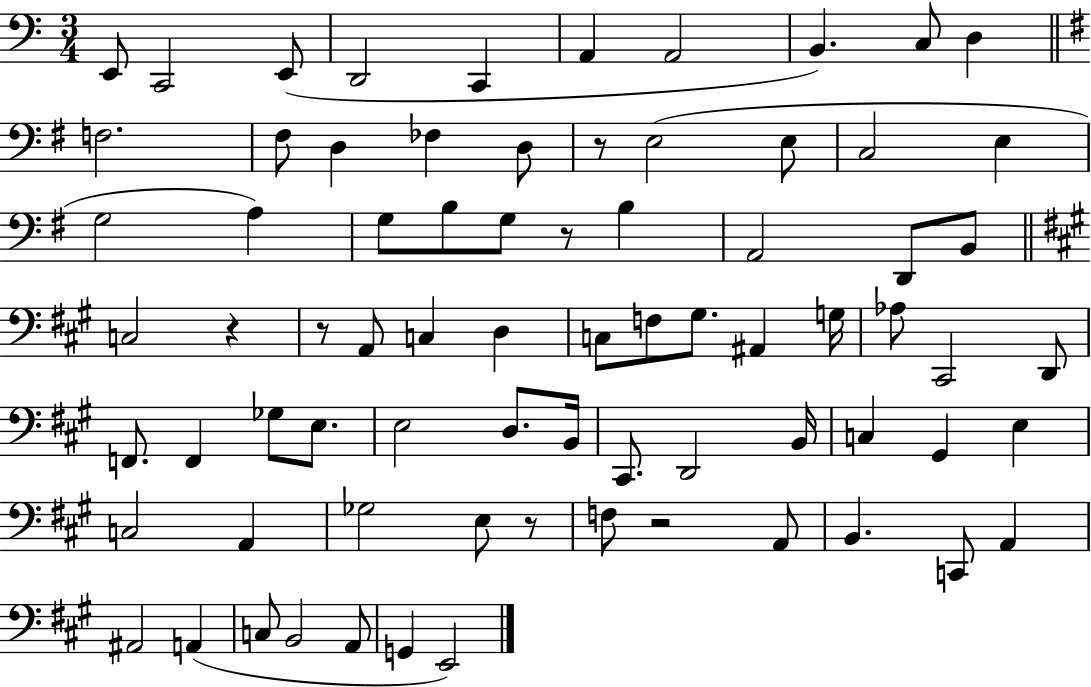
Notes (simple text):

E2/e C2/h E2/e D2/h C2/q A2/q A2/h B2/q. C3/e D3/q F3/h. F#3/e D3/q Fb3/q D3/e R/e E3/h E3/e C3/h E3/q G3/h A3/q G3/e B3/e G3/e R/e B3/q A2/h D2/e B2/e C3/h R/q R/e A2/e C3/q D3/q C3/e F3/e G#3/e. A#2/q G3/s Ab3/e C#2/h D2/e F2/e. F2/q Gb3/e E3/e. E3/h D3/e. B2/s C#2/e. D2/h B2/s C3/q G#2/q E3/q C3/h A2/q Gb3/h E3/e R/e F3/e R/h A2/e B2/q. C2/e A2/q A#2/h A2/q C3/e B2/h A2/e G2/q E2/h